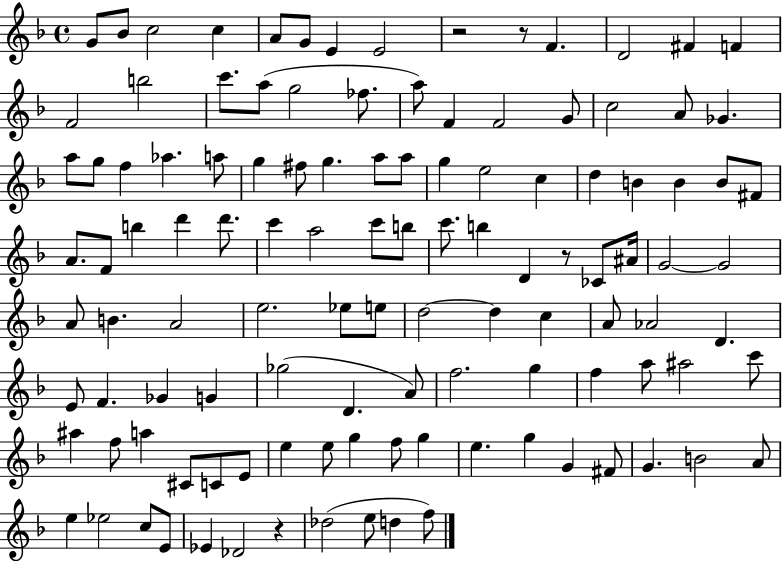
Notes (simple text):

G4/e Bb4/e C5/h C5/q A4/e G4/e E4/q E4/h R/h R/e F4/q. D4/h F#4/q F4/q F4/h B5/h C6/e. A5/e G5/h Fb5/e. A5/e F4/q F4/h G4/e C5/h A4/e Gb4/q. A5/e G5/e F5/q Ab5/q. A5/e G5/q F#5/e G5/q. A5/e A5/e G5/q E5/h C5/q D5/q B4/q B4/q B4/e F#4/e A4/e. F4/e B5/q D6/q D6/e. C6/q A5/h C6/e B5/e C6/e. B5/q D4/q R/e Cb4/e A#4/s G4/h G4/h A4/e B4/q. A4/h E5/h. Eb5/e E5/e D5/h D5/q C5/q A4/e Ab4/h D4/q. E4/e F4/q. Gb4/q G4/q Gb5/h D4/q. A4/e F5/h. G5/q F5/q A5/e A#5/h C6/e A#5/q F5/e A5/q C#4/e C4/e E4/e E5/q E5/e G5/q F5/e G5/q E5/q. G5/q G4/q F#4/e G4/q. B4/h A4/e E5/q Eb5/h C5/e E4/e Eb4/q Db4/h R/q Db5/h E5/e D5/q F5/e